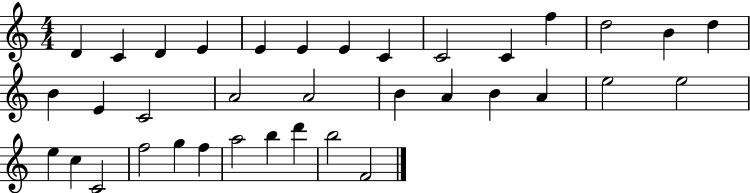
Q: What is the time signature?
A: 4/4